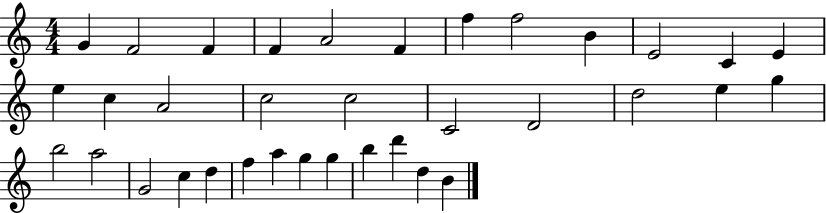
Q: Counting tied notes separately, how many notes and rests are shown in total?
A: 35